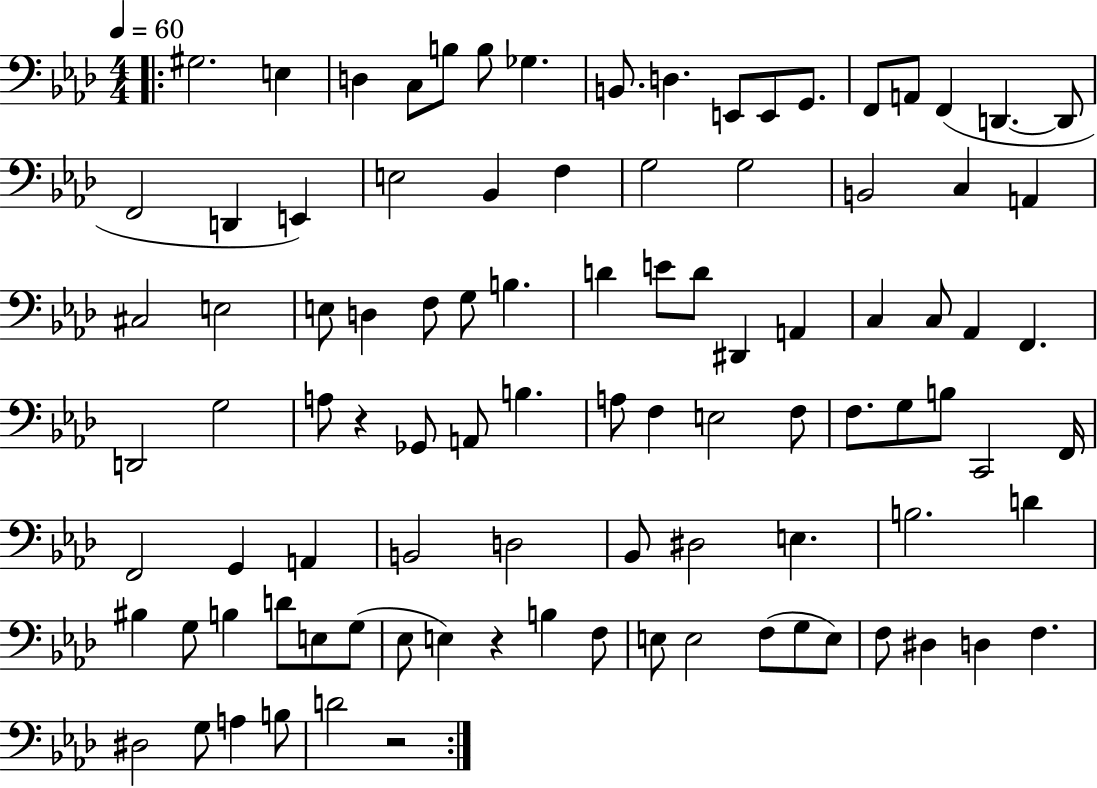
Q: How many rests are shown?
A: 3